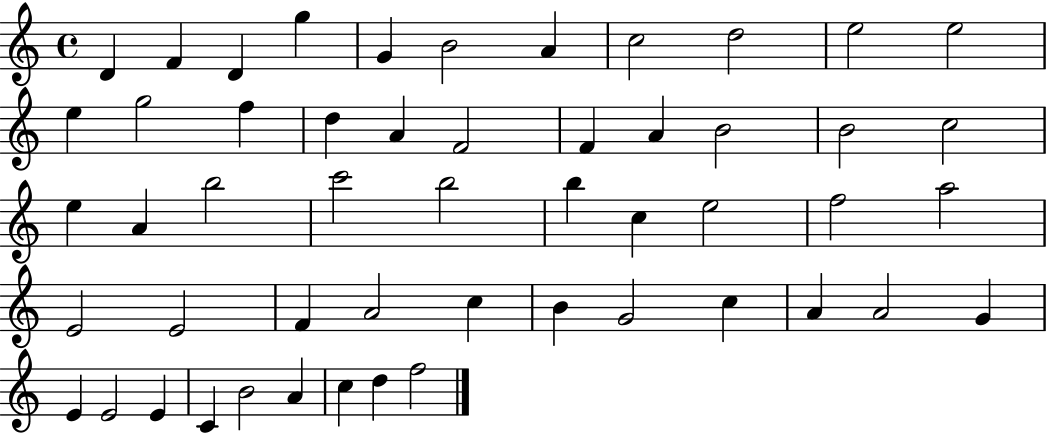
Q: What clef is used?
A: treble